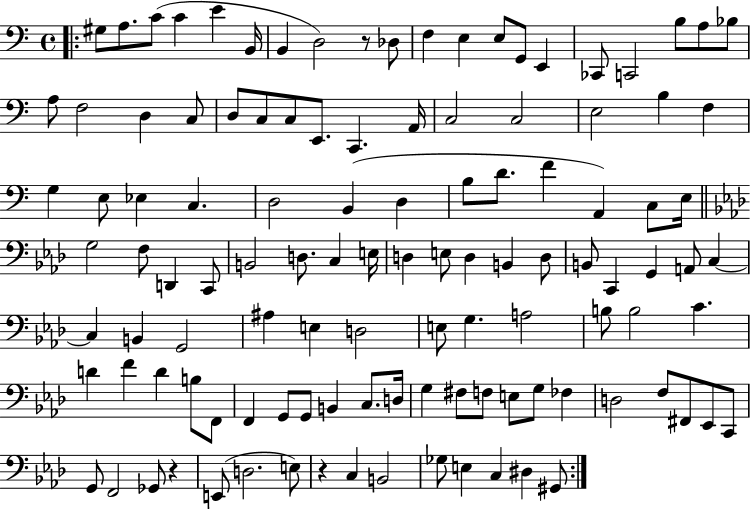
G#3/e A3/e. C4/e C4/q E4/q B2/s B2/q D3/h R/e Db3/e F3/q E3/q E3/e G2/e E2/q Cb2/e C2/h B3/e A3/e Bb3/e A3/e F3/h D3/q C3/e D3/e C3/e C3/e E2/e. C2/q. A2/s C3/h C3/h E3/h B3/q F3/q G3/q E3/e Eb3/q C3/q. D3/h B2/q D3/q B3/e D4/e. F4/q A2/q C3/e E3/s G3/h F3/e D2/q C2/e B2/h D3/e. C3/q E3/s D3/q E3/e D3/q B2/q D3/e B2/e C2/q G2/q A2/e C3/q C3/q B2/q G2/h A#3/q E3/q D3/h E3/e G3/q. A3/h B3/e B3/h C4/q. D4/q F4/q D4/q B3/e F2/e F2/q G2/e G2/e B2/q C3/e. D3/s G3/q F#3/e F3/e E3/e G3/e Fb3/q D3/h F3/e F#2/e Eb2/e C2/e G2/e F2/h Gb2/e R/q E2/e D3/h. E3/e R/q C3/q B2/h Gb3/e E3/q C3/q D#3/q G#2/e